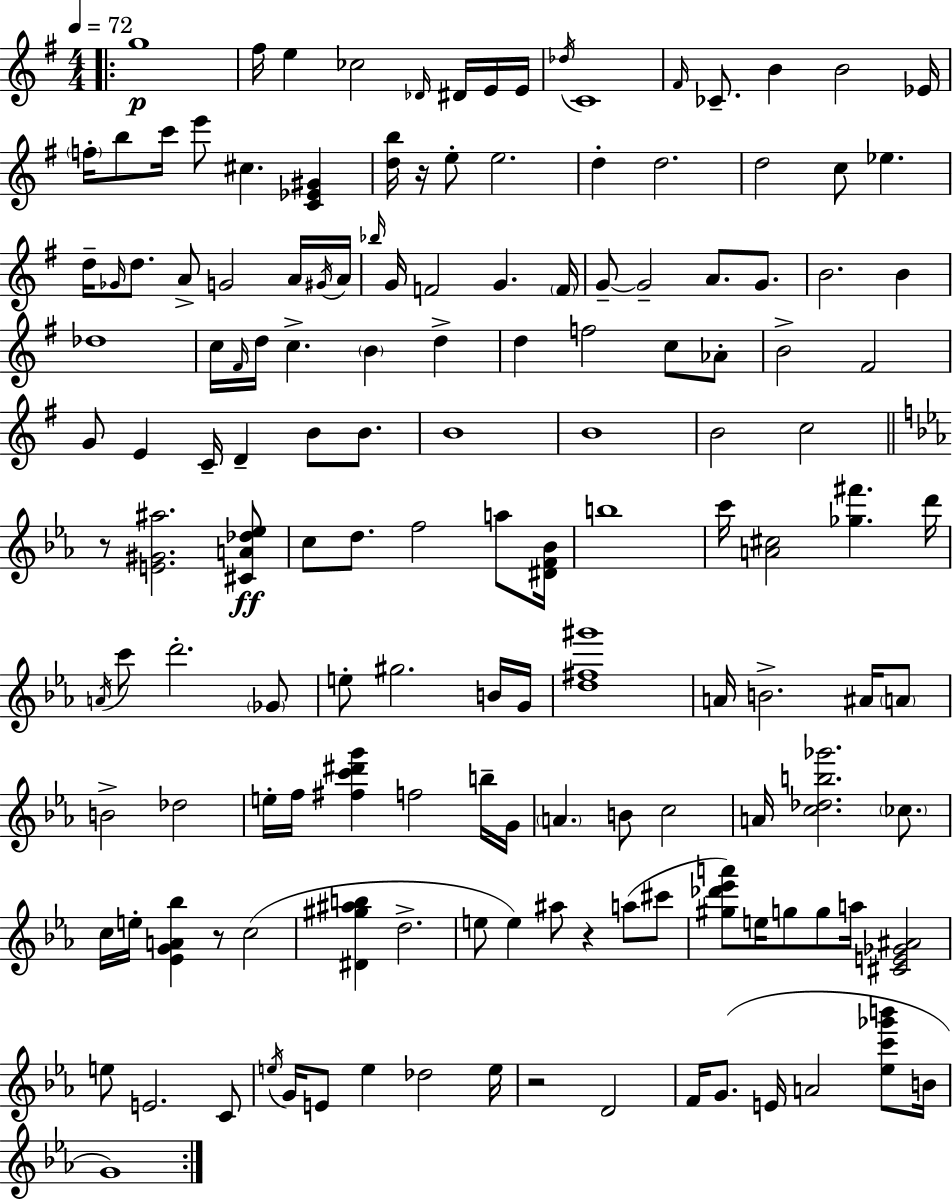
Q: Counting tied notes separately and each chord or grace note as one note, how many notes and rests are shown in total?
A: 149